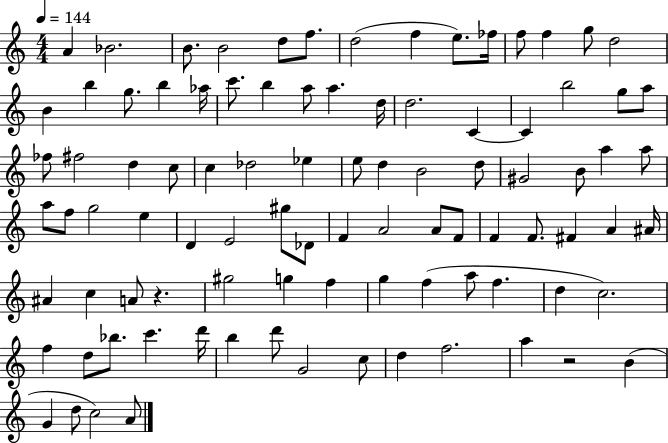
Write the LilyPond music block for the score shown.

{
  \clef treble
  \numericTimeSignature
  \time 4/4
  \key c \major
  \tempo 4 = 144
  a'4 bes'2. | b'8. b'2 d''8 f''8. | d''2( f''4 e''8.) fes''16 | f''8 f''4 g''8 d''2 | \break b'4 b''4 g''8. b''4 aes''16 | c'''8. b''4 a''8 a''4. d''16 | d''2. c'4~ | c'4 b''2 g''8 a''8 | \break fes''8 fis''2 d''4 c''8 | c''4 des''2 ees''4 | e''8 d''4 b'2 d''8 | gis'2 b'8 a''4 a''8 | \break a''8 f''8 g''2 e''4 | d'4 e'2 gis''8 des'8 | f'4 a'2 a'8 f'8 | f'4 f'8. fis'4 a'4 ais'16 | \break ais'4 c''4 a'8 r4. | gis''2 g''4 f''4 | g''4 f''4( a''8 f''4. | d''4 c''2.) | \break f''4 d''8 bes''8. c'''4. d'''16 | b''4 d'''8 g'2 c''8 | d''4 f''2. | a''4 r2 b'4( | \break g'4 d''8 c''2) a'8 | \bar "|."
}